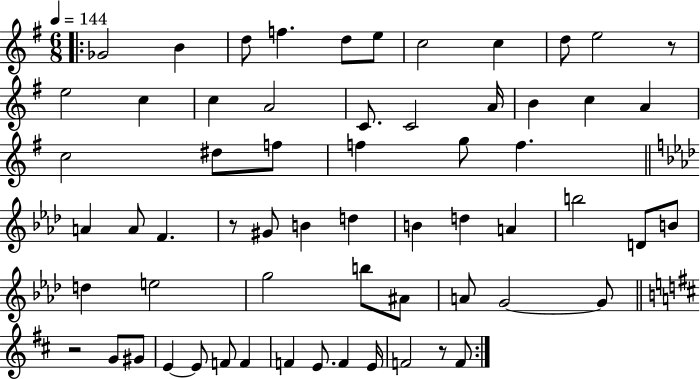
Gb4/h B4/q D5/e F5/q. D5/e E5/e C5/h C5/q D5/e E5/h R/e E5/h C5/q C5/q A4/h C4/e. C4/h A4/s B4/q C5/q A4/q C5/h D#5/e F5/e F5/q G5/e F5/q. A4/q A4/e F4/q. R/e G#4/e B4/q D5/q B4/q D5/q A4/q B5/h D4/e B4/e D5/q E5/h G5/h B5/e A#4/e A4/e G4/h G4/e R/h G4/e G#4/e E4/q E4/e F4/e F4/q F4/q E4/e. F4/q E4/s F4/h R/e F4/e